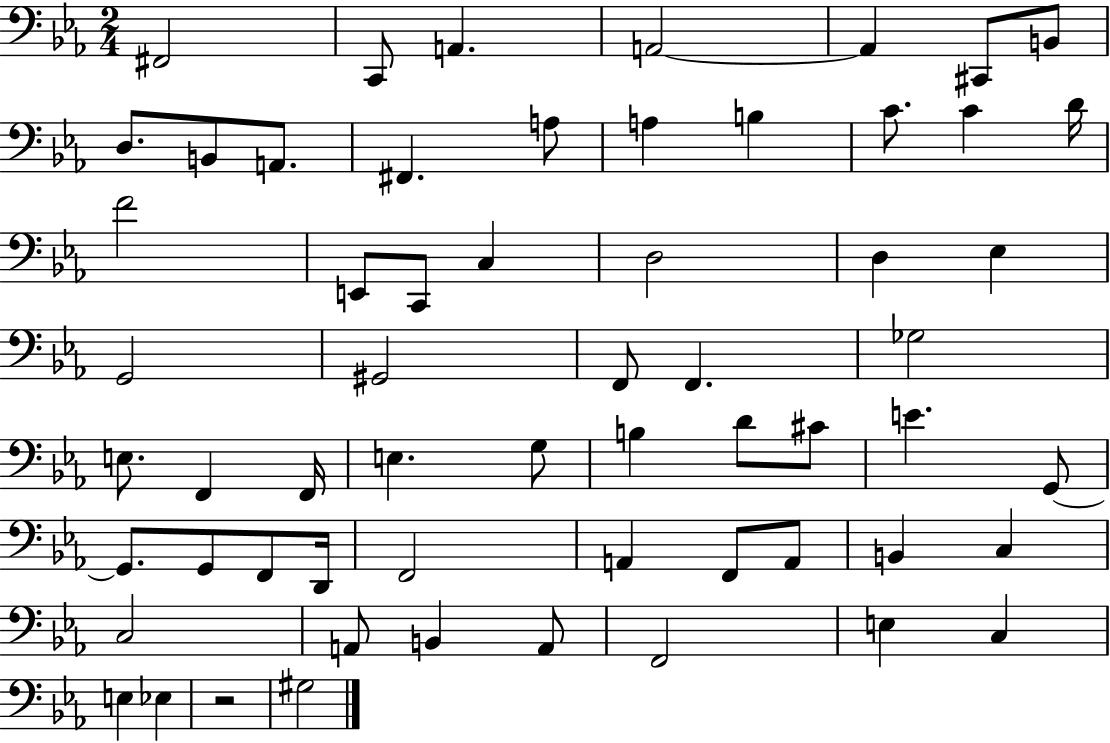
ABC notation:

X:1
T:
M:2/4
L:1/8
K:Eb clef=bass
^F,,4 | C,, =A,,3 | =A,,4- | =A,,2 ^C,, =B,, |
D,3/2 =B,, =A,,3/2 | ^F,,3 =A, | =A,2 =B,2 | C3/2 C2 D/2 |
F4 | =E,, C,, C,2 | D,4 | D,2 E,2 |
G,,4 | ^G,,4 | F,, F,,3 | _G,4 |
=E,3/2 F,,2 F,,/2 | =E,3 G, | =B,2 D ^C | =E3 G,,- |
G,,3/2 G,, F,, D,,/2 | F,,4 | =A,,2 F,, =A,, | =B,,2 C,2 |
C,4 | =A,, =B,,2 =A,, | F,,4 | =E,2 C,2 |
=E,2 _E,2 | z4 | ^G,4 |]